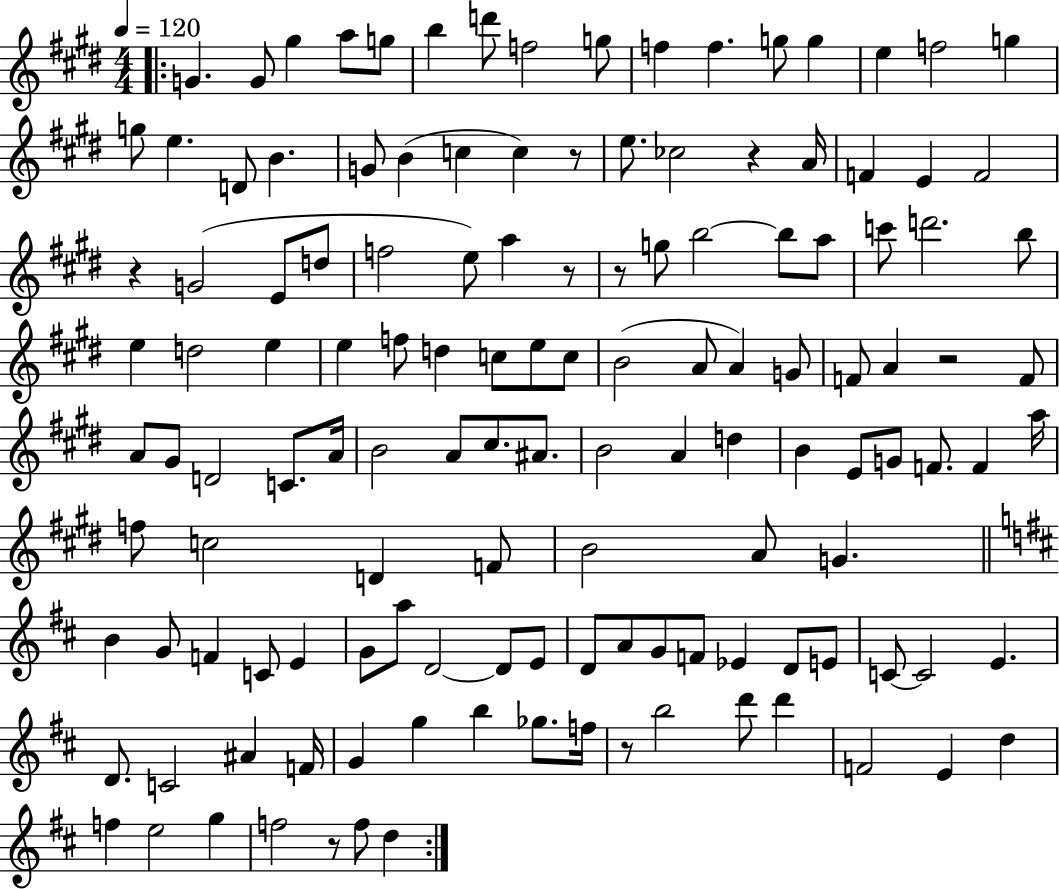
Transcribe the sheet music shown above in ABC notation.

X:1
T:
M:4/4
L:1/8
Q:1/4=120
K:E
|: =G3 =G ^g2 a =g | b2 =d' =f4 =g | =f2 =f3 =g =g2 | e2 =f4 =g2 |
=g e3 =D B3 | =G (B2 =c2 =c2) z | e3/2 _c4 z2 A/2 | =F2 E2 =F4 |
z2 (=G4 E =d | =f4 e) a2 z | z =g b4- b a | =c' =d'6 b |
e2 =d4 e2 | e2 =f =d2 =c e =c | (B4 A A2) =G | =F A2 z4 =F |
A G =D4 =C3/2 A/2 | B4 A c3/2 ^A3/2 | B4 A2 =d2 | B2 E =G =F3/2 =F2 a/2 |
=f =c4 =D2 =F | B4 A =G3 ||
K:Bm
B2 G =F2 =C E2 | G a D4- D E | D A G =F _E2 D =E | =C- =C4 E3 |
D3/2 =C4 ^A2 =F/2 | G2 g2 b2 _g3/2 =f/2 | z b4 d' d'2 | =F4 E2 d2 |
=f2 e4 g2 | =f4 z =f d2 :|